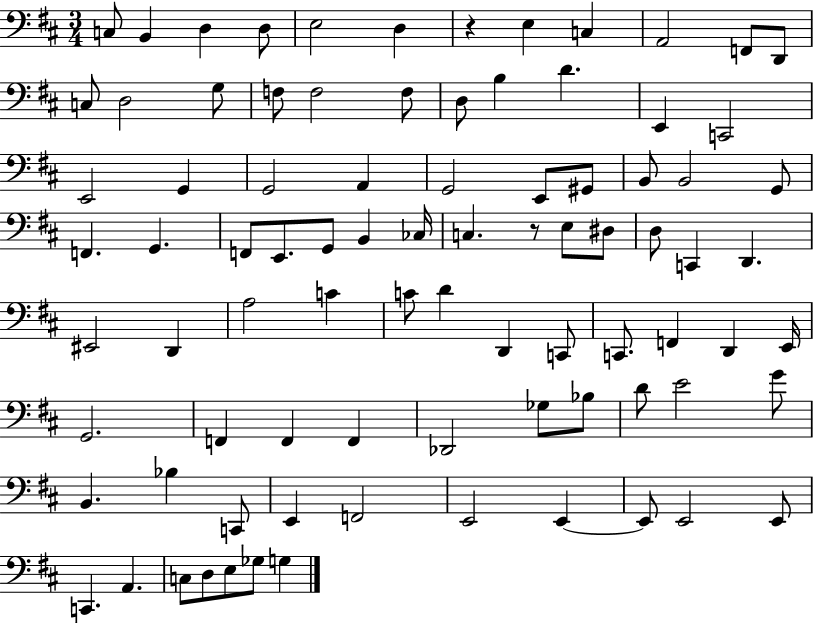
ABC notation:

X:1
T:
M:3/4
L:1/8
K:D clef=bass
=C, B,,2 D,2 D, | E,4 D,2 | z2 E,2 =C,2 | A,,4 =F,, D,, |
=C, D,4 G, | =F, =F,4 =F, | D, B,2 D3 | E,,2 =C,,4 |
E,,4 G,,2 | G,,4 A,,2 | G,,4 E,, ^G,, | B,, B,,4 G,, |
=F,,3 G,,3 | =F,, E,,3/2 G,, B,,2 _C,/2 | =C,3 z E, ^D, | D, =C,,2 D,,3 |
^E,,4 D,,2 | A,4 =C2 | =C D2 D,,2 =C,, | =C,,3/2 =F,,2 D,,2 E,,/2 |
G,,6 | =F,,2 =F,,2 =F,,2 | _D,,4 _G, _B, | D E4 G |
B,,3 _B,2 =C,, | E,,2 =F,,4 | E,,4 E,,2- | E,, E,,4 E,, |
=C,,3 A,,3 | =C, D, E, _G, =G,2 |]